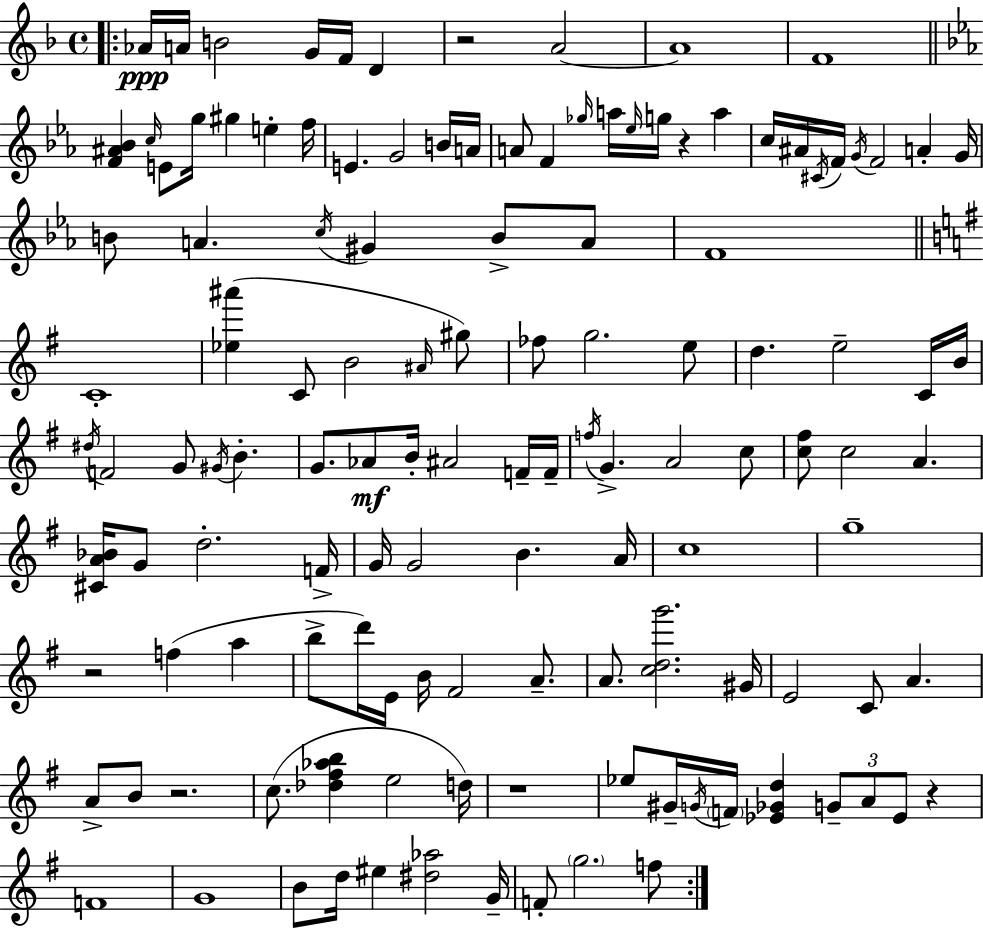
X:1
T:
M:C
L:1/8
K:F
|: !ppp!_A/2 =A/2 =B4 G/2 F/2 D2 | z4 A4- | A8 | F8 ||
K:Eb
[F^AB]2 {c/2} =E g/2 ^g2 .=e2 f/2 | =E3 G4 =B/2 =A/2 | =A F2 {_g/2} =a/2 {e/2} =g/2 z2 =a2 | c/2 ^A/2 {/^C/2} F/2 {/G/2} F4 .=A2 G/2 |
=B =A3 {/c/2} ^G2 !accent!=B =A | F8 ||
K:Em
.C8 | ([_e^a']2 C B4 {^A/2} ^g) | _f g6 e | d3 !tenuto!e4 C/2 B/2 |
{/^d/2} =F4 G {/^G/2} .B3 | G3/2 !mf!_A .B/2 ^A4 !tenuto!=F/2 !tenuto!=F/2 | {/=f/2} !accent!G3 A4 c | [cf] c4 A3 |
[^CA_B]/2 G .d6 !accent!=F/2 | G/2 G4 B3 A/2 | c8 | !tenuto!g8 |
z4 (=f2 a2 | !accent!b d'/2) E/2 B/2 F4 !tenuto!A3/2 | A3/2 [cdg']6 ^G/2 | E4 C A3 |
!accent!A B z6 | (c3/2 [_df_ab]2 e4 =d/2) | z8 | _e !tenuto!^G/2 {/=G/2} =F/2 [_E_Gd]2 (3!tenuto!=G A _E z2 |
=F8 | G8 | B d/2 ^e2 [^d_a]4 !tenuto!G/2 | .=F g6 =f :|